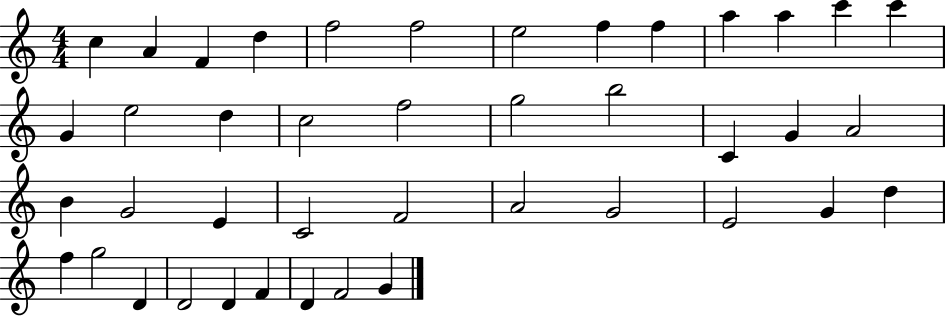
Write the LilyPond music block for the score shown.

{
  \clef treble
  \numericTimeSignature
  \time 4/4
  \key c \major
  c''4 a'4 f'4 d''4 | f''2 f''2 | e''2 f''4 f''4 | a''4 a''4 c'''4 c'''4 | \break g'4 e''2 d''4 | c''2 f''2 | g''2 b''2 | c'4 g'4 a'2 | \break b'4 g'2 e'4 | c'2 f'2 | a'2 g'2 | e'2 g'4 d''4 | \break f''4 g''2 d'4 | d'2 d'4 f'4 | d'4 f'2 g'4 | \bar "|."
}